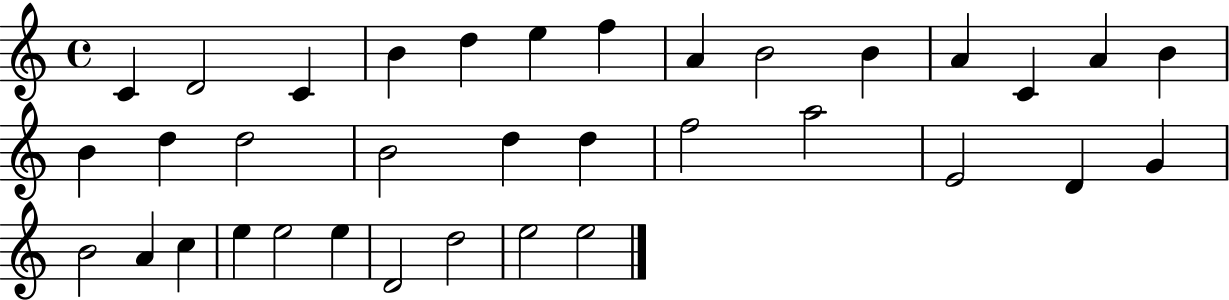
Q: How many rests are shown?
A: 0